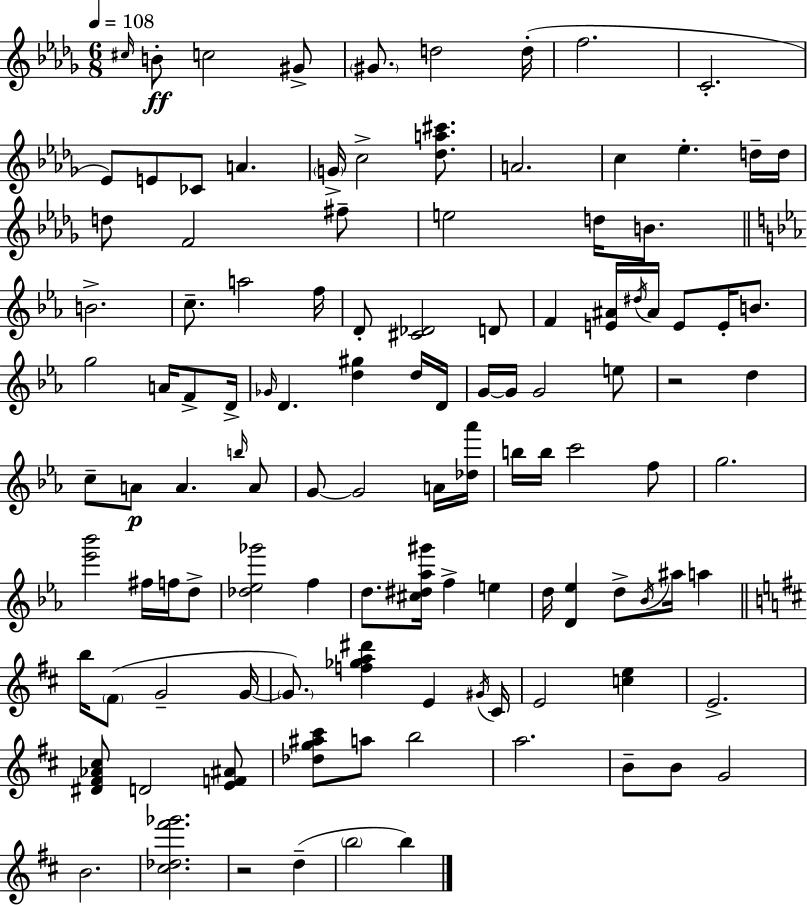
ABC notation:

X:1
T:
M:6/8
L:1/8
Q:1/4=108
K:Bbm
{^c/2} !ff!.=B =c4 !accent!^G | ^G3/2 =d4 (.=d/2 | f6 | .C6 |
E) =E _C =A3 | !accent!=G/2 !accent!c4 [d=a^c']3/2 | =A6 | c2 .e3 !tenuto!=d/2 =d/2 |
=d F4 !tenuto!^f | =e4 =d/2 =B3/2 ||
K:Eb
!accent!=B6 | !tenuto!c3/2 =a4 f/2 | .D [^C_D]4 =D | F2 [=E^A]/2 {/^d/2} ^A/2 =E .=E/2 =B3/2 |
g4 =A/2 !accent!F !accent!D/2 | {_G/2} D3 [d^g]2 d/2 D/2 | G/2- G/2 G4 =e | z4 d2 |
!tenuto!c !p!=A =A3 {=b/2} =A | G- G4 =A/2 [_d_a']/2 | =b/2 =b/2 c'4 f | g6 |
[e'b']4 ^f/2 =f/2 !accent!d | [_de_g']4 f2 | d3/2 [^c^da^g']/2 !accent!f2 =e2 | d/2 [De]2 !accent!d {/B/2} ^a/2 =a2 ||
K:D
b/2 (F !tenuto!G4 G/2- | G3/2) [=f_ga^d']2 E2 {/^G/2} C/2 | E4 [=ce]2 | !accent!E6 |
[^DF_Ac] =D4 [E=F^A] | [_dg^ac'] =a b4 | a6 | !tenuto!B B G4 |
B6 | [c_df'_g']6 | z4 (!tenuto!d2 | b4 b2) |]